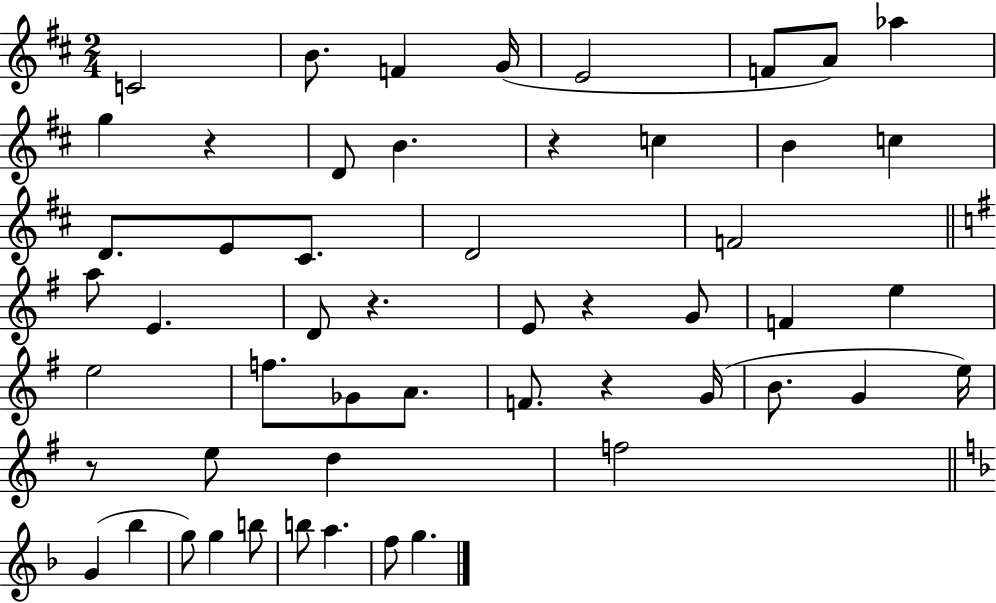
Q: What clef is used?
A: treble